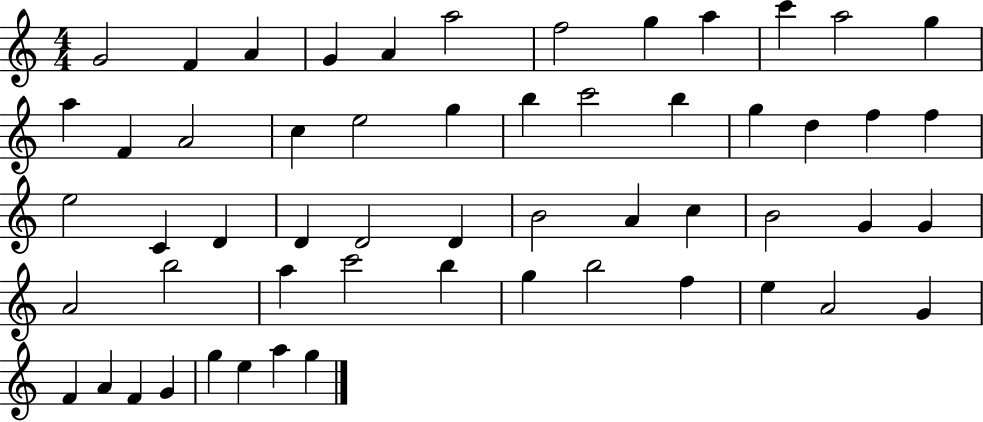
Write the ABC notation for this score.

X:1
T:
M:4/4
L:1/8
K:C
G4 F2 A2 | G2 A2 a4 | f4 g2 a2 | c'2 a4 g2 |
a2 F2 A4 | c2 e4 g2 | b2 c'4 b2 | g2 d2 f2 f2 |
e4 C2 D2 | D2 D4 D2 | B4 A2 c2 | B4 G2 G2 |
A4 b4 | a2 c'4 b2 | g2 b4 f2 | e2 A4 G2 |
F2 A2 F2 G2 | g2 e2 a2 g2 |]